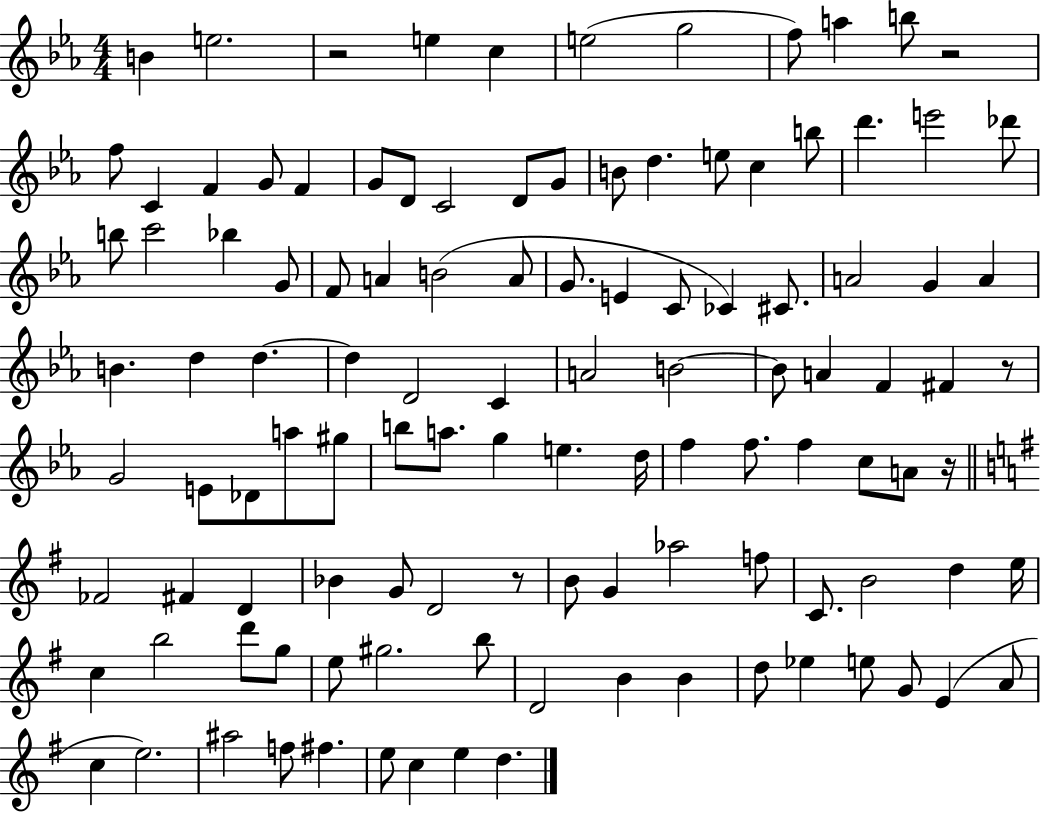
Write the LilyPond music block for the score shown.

{
  \clef treble
  \numericTimeSignature
  \time 4/4
  \key ees \major
  b'4 e''2. | r2 e''4 c''4 | e''2( g''2 | f''8) a''4 b''8 r2 | \break f''8 c'4 f'4 g'8 f'4 | g'8 d'8 c'2 d'8 g'8 | b'8 d''4. e''8 c''4 b''8 | d'''4. e'''2 des'''8 | \break b''8 c'''2 bes''4 g'8 | f'8 a'4 b'2( a'8 | g'8. e'4 c'8 ces'4) cis'8. | a'2 g'4 a'4 | \break b'4. d''4 d''4.~ | d''4 d'2 c'4 | a'2 b'2~ | b'8 a'4 f'4 fis'4 r8 | \break g'2 e'8 des'8 a''8 gis''8 | b''8 a''8. g''4 e''4. d''16 | f''4 f''8. f''4 c''8 a'8 r16 | \bar "||" \break \key e \minor fes'2 fis'4 d'4 | bes'4 g'8 d'2 r8 | b'8 g'4 aes''2 f''8 | c'8. b'2 d''4 e''16 | \break c''4 b''2 d'''8 g''8 | e''8 gis''2. b''8 | d'2 b'4 b'4 | d''8 ees''4 e''8 g'8 e'4( a'8 | \break c''4 e''2.) | ais''2 f''8 fis''4. | e''8 c''4 e''4 d''4. | \bar "|."
}